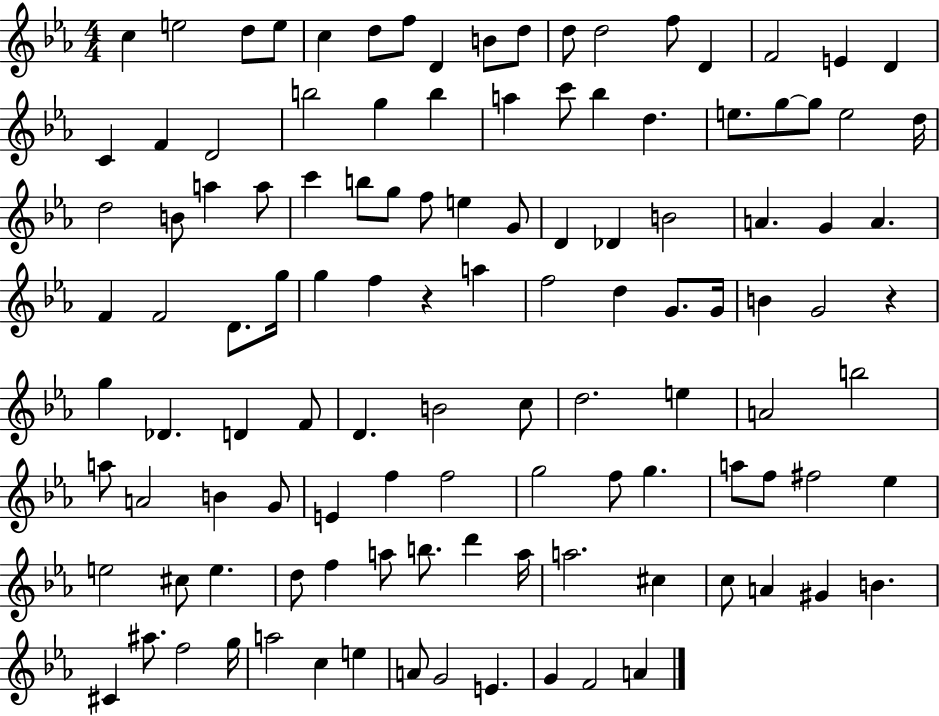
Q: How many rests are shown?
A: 2